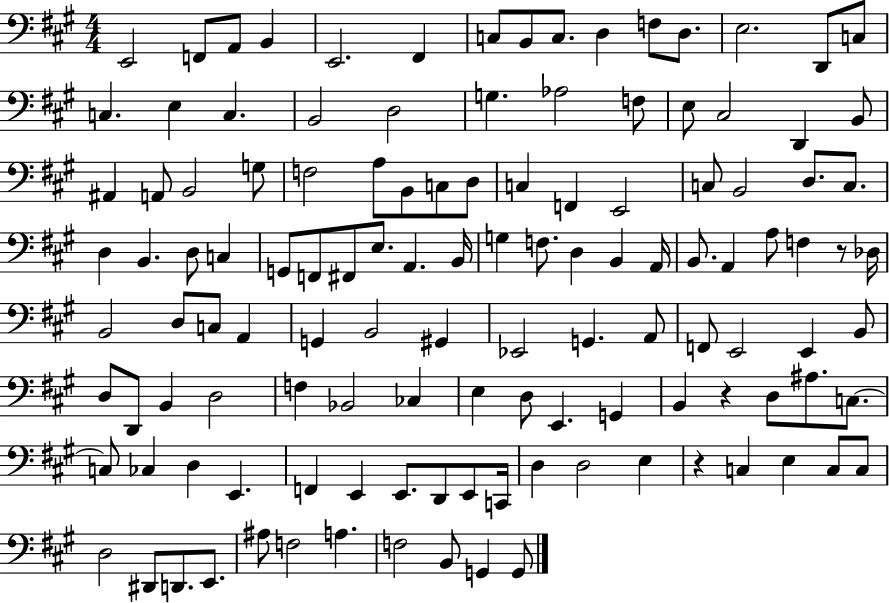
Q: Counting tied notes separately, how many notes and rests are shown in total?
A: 123